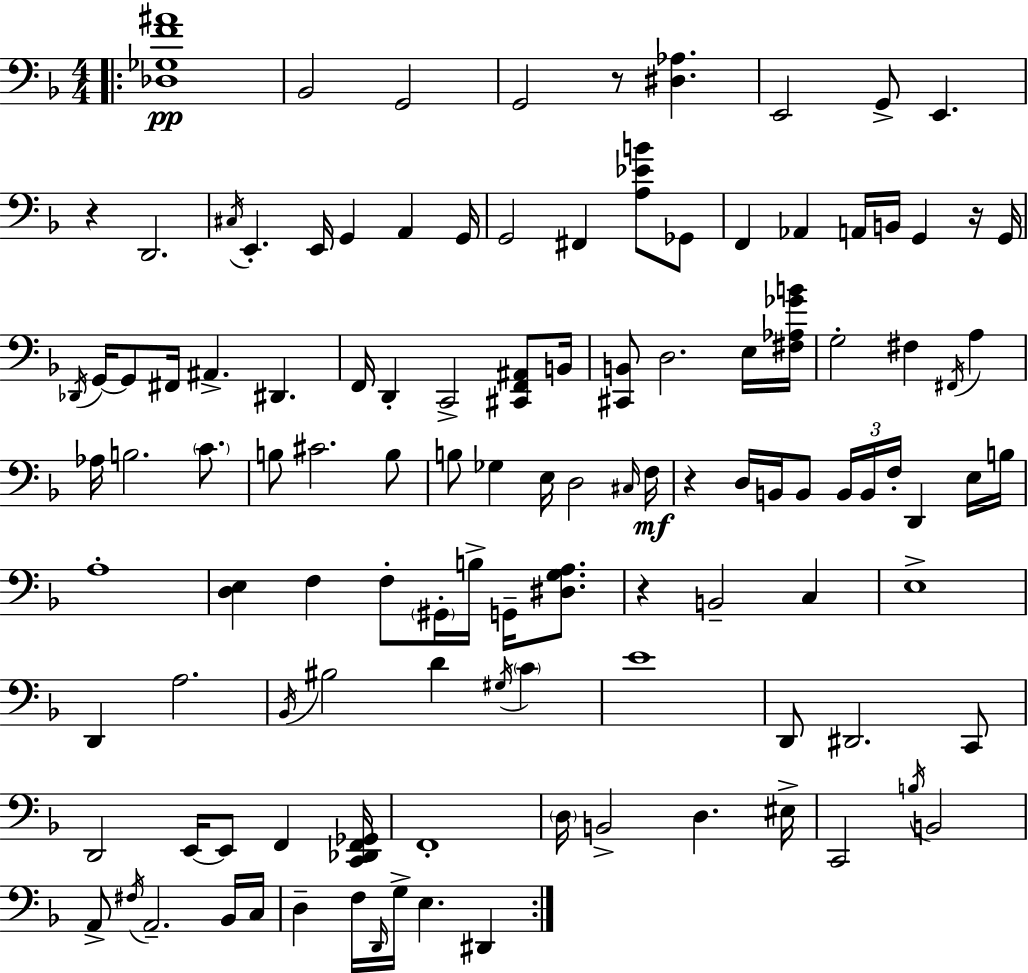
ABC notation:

X:1
T:
M:4/4
L:1/8
K:F clef=bass
|: !pp![_D,_G,F^A]8 | B,,4 G,,4 | G,,4 z [^D,_A,]3 | E,,4 !accent!G,, E,,3 |
z2 D,,6 | {/^C,/2} .E,,3 E,,/2 G,,2 A,,2 G,,/2 | G,,4 ^F,,2 [A,_E=B] _G,, | F,,2 _A,,2 =A,,/2 =B,,/2 G,,2 z/2 G,,/2 |
{/_D,,/2} G,,/2- G,, ^F,,/2 !accent!^A,,3 ^D,,3 | F,,/2 .D,,2 !accent!C,,4 [^C,,F,,^A,,] =B,,/2 | [^C,,=B,,] D,6 E,/2 [^F,_A,_G=B]/2 | .G,4 ^F,2 {/^F,,/2} A,2 |
_A,/2 =B,6 C3/2 | =B, ^C6 =B, | =B, _G,2 E,/2 D,4 {^C,/2} !mf!F,/2 | z2 D,/2 =B,,/2 =B,, (3=B,,/2 =B,,/2 .F,/2 D,,2 E,/2 =B,/2 |
.A,8 | [D,E,]2 F,2 .F, .^G,,/2 !accent!=B,/2 !tenuto!=G,,/2 [^D,=G,A,]3/2 | z2 !tenuto!=B,,4 C,2 | !accent!E,8 |
D,,2 A,6 | {/B,,/2} ^B,4 D2 {/^G,/2} C2 | E8 | D,, ^D,,6 C,, |
D,,4 E,,/2- E,, F,,2 [C,,_D,,F,,_G,,]/2 | .F,,8 | D,/2 !accent!=B,,4 D,3 !accent!^E,/2 | C,,4 {/=B,/2} =B,,4 |
!accent!A,, {/^F,/2} !tenuto!A,,6 B,,/2 C,/2 | !tenuto!D,2 F,/2 {D,,/2} !accent!G,/2 E,3 ^D,,2 :|